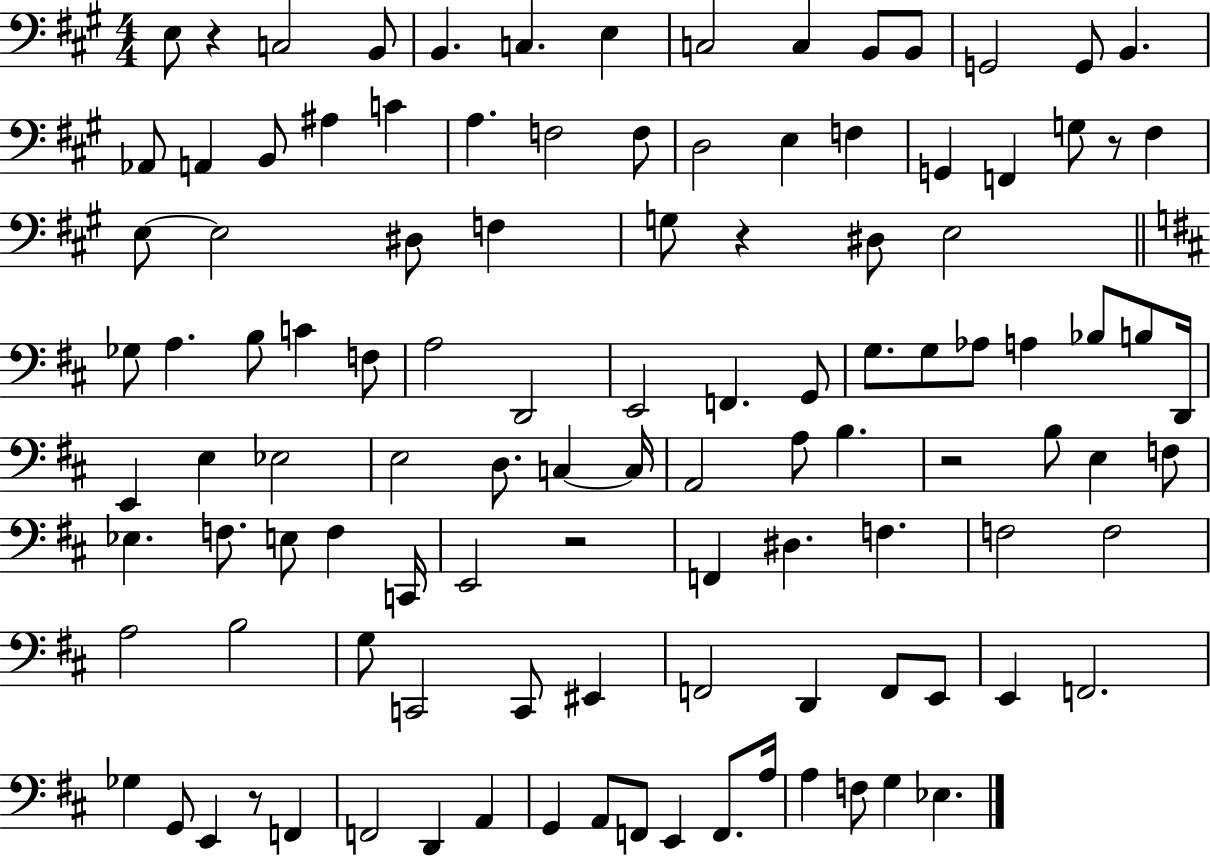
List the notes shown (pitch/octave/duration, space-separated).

E3/e R/q C3/h B2/e B2/q. C3/q. E3/q C3/h C3/q B2/e B2/e G2/h G2/e B2/q. Ab2/e A2/q B2/e A#3/q C4/q A3/q. F3/h F3/e D3/h E3/q F3/q G2/q F2/q G3/e R/e F#3/q E3/e E3/h D#3/e F3/q G3/e R/q D#3/e E3/h Gb3/e A3/q. B3/e C4/q F3/e A3/h D2/h E2/h F2/q. G2/e G3/e. G3/e Ab3/e A3/q Bb3/e B3/e D2/s E2/q E3/q Eb3/h E3/h D3/e. C3/q C3/s A2/h A3/e B3/q. R/h B3/e E3/q F3/e Eb3/q. F3/e. E3/e F3/q C2/s E2/h R/h F2/q D#3/q. F3/q. F3/h F3/h A3/h B3/h G3/e C2/h C2/e E#2/q F2/h D2/q F2/e E2/e E2/q F2/h. Gb3/q G2/e E2/q R/e F2/q F2/h D2/q A2/q G2/q A2/e F2/e E2/q F2/e. A3/s A3/q F3/e G3/q Eb3/q.